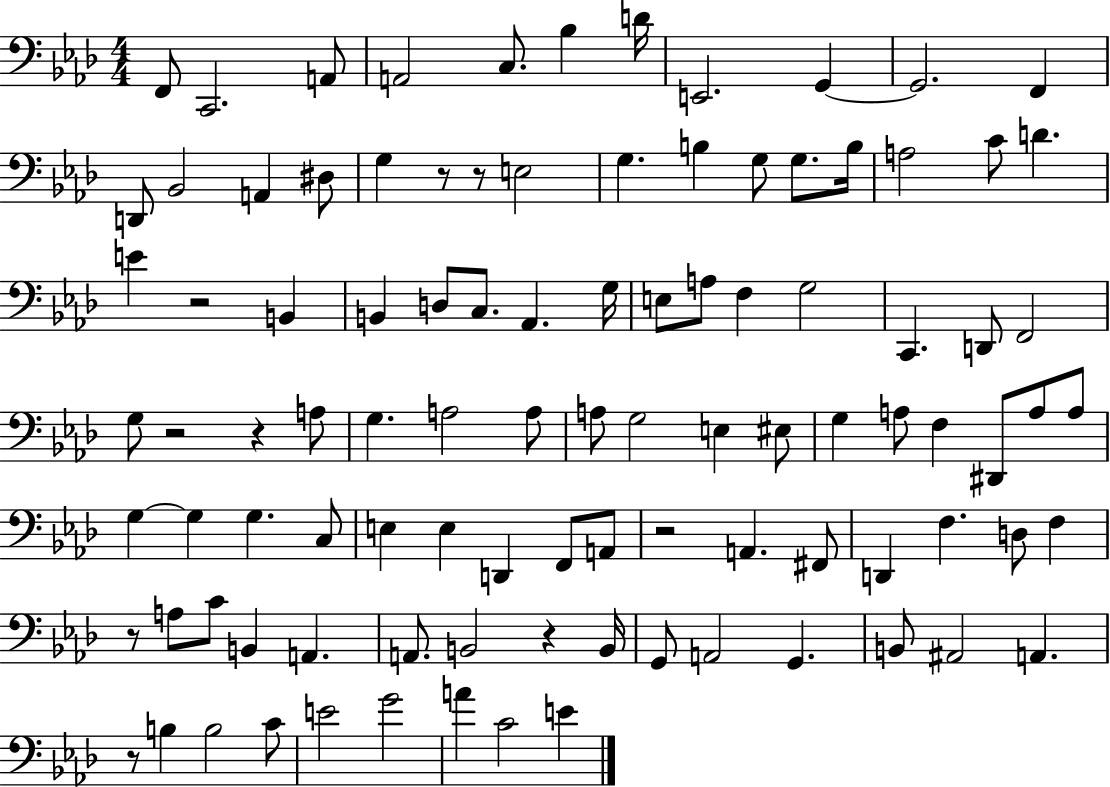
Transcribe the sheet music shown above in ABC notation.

X:1
T:
M:4/4
L:1/8
K:Ab clef=bass
F,, C,,6 =A,, | =A,,4 C,3/2 B,2 =D/2 | =E,,6 G,,2- | G,,6 F,,2 |
=D,, B,,4 =A,,2 ^D, | G,2 z z =E,4 | G,3 =B,2 G, G,3/2 =B,/2 | =A,4 C =D3 |
=E2 z4 =B,,2 | =B,,2 =D, C,3/2 A,,3 G,/2 | =E, =A, F,2 G,4 | C,,3 =D,, F,,4 |
G, z4 z2 =A, | G,3 =A,4 =A, | =A, G,4 =E,2 ^E, | G,2 =A, F,2 ^D,, =A, =A, |
G,2- G,2 G,3 C, | =E,2 =E,2 =D,,2 F,, =A,, | z4 =A,,3 ^F,, | =D,,2 F,3 =D, F,2 |
z =A, C =B,,2 =A,,3 | =A,,3/2 =B,,4 z2 =B,,/2 | G,, =A,,4 G,,3 | =B,, ^A,,4 =A,,3 |
z =B,2 =B,4 C | =E4 G4 | =A2 C4 =E2 |]